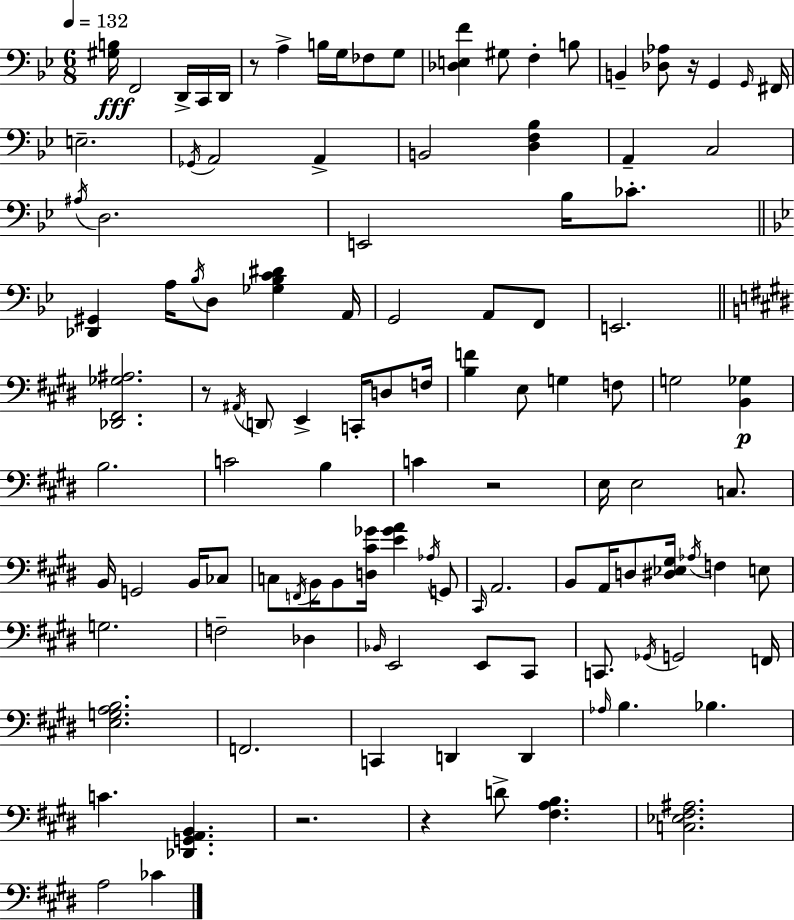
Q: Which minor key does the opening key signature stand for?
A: G minor